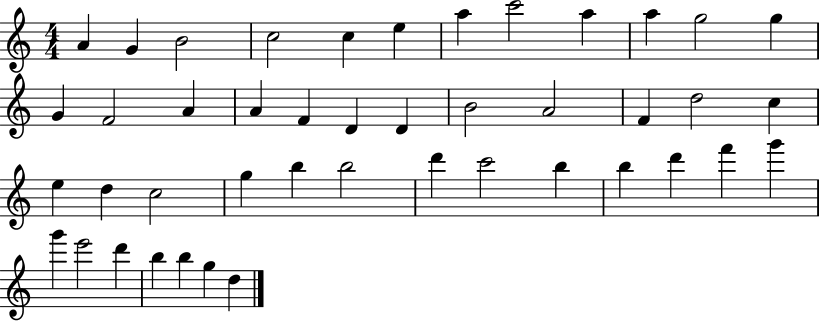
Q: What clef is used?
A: treble